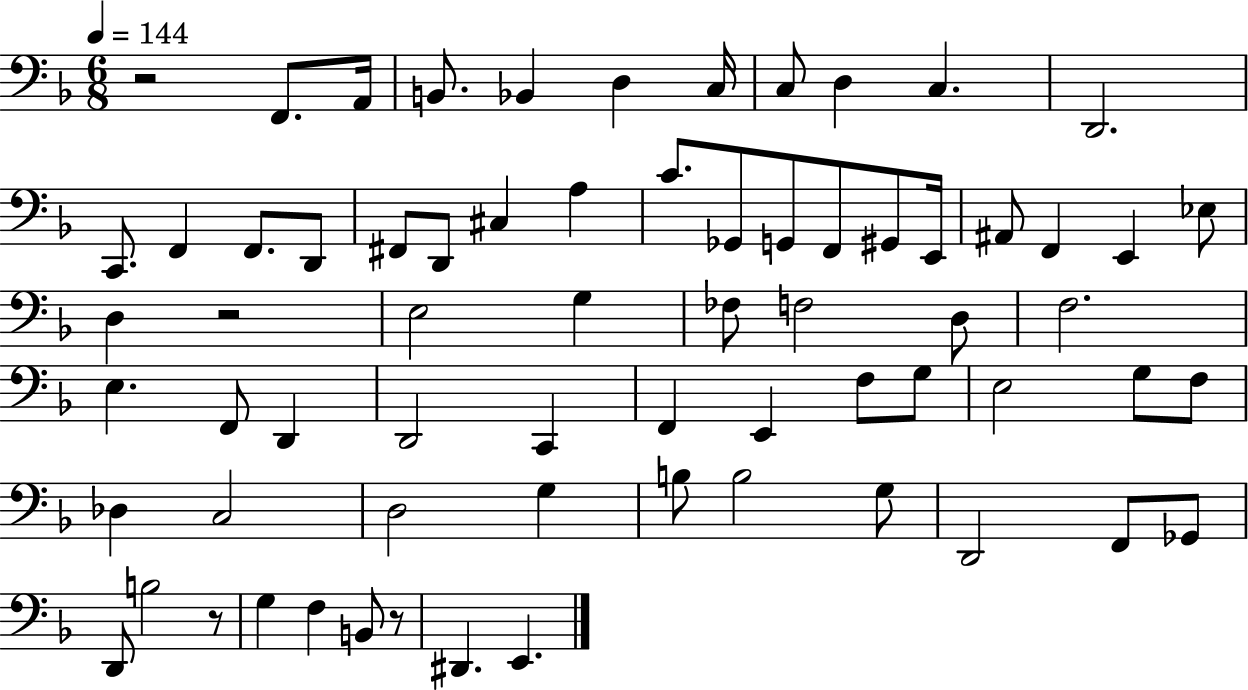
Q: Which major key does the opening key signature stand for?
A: F major